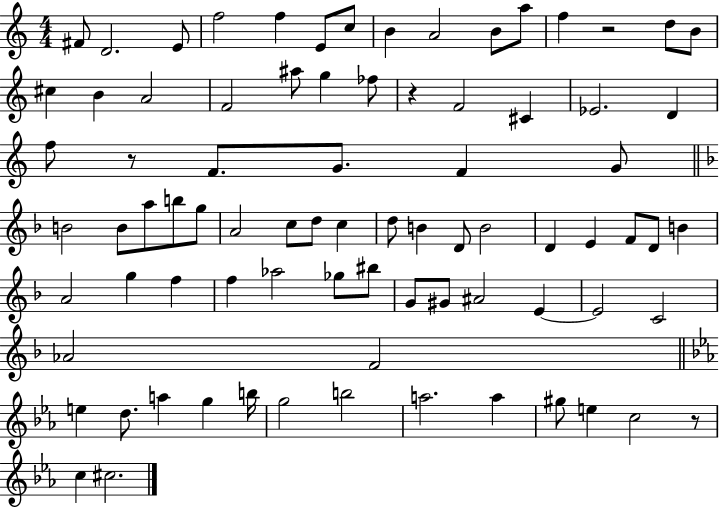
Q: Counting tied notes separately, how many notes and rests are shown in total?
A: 81